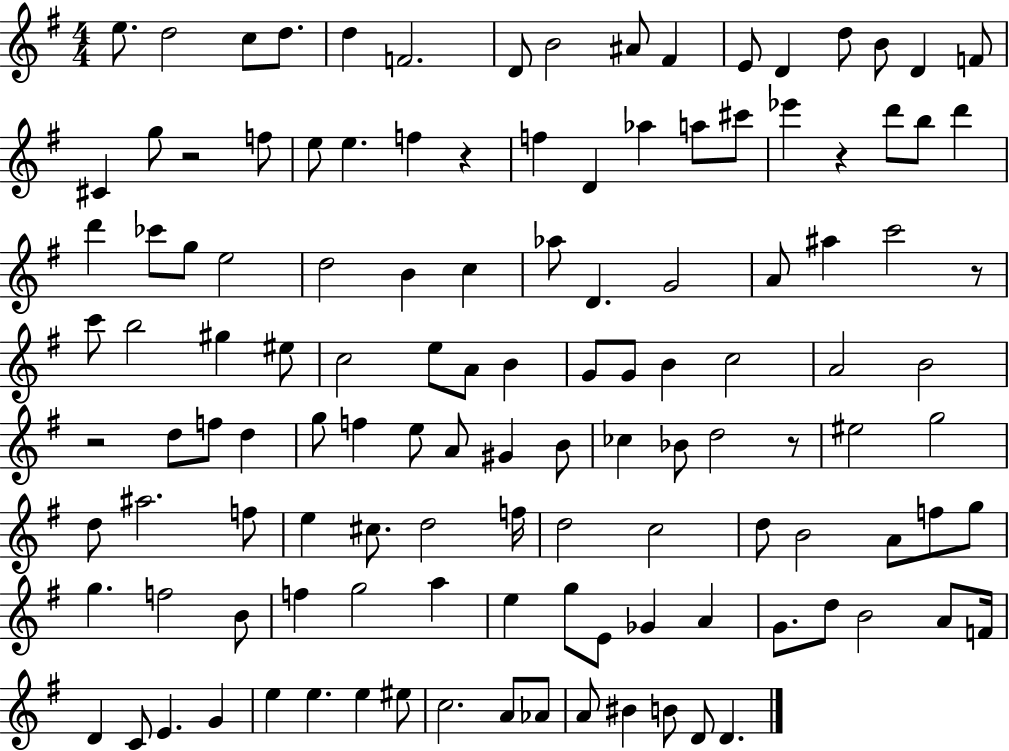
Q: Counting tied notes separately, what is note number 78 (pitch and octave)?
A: D5